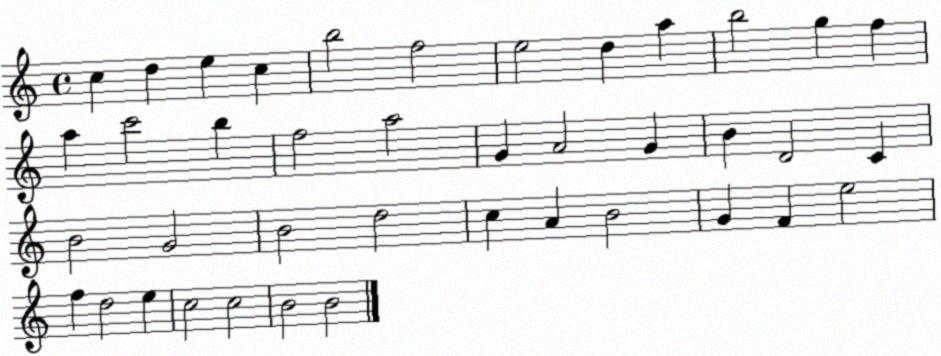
X:1
T:
M:C
L:1/8
K:C
c2 d2 e2 c2 | b4 f4 | e4 d2 a2 | b4 g2 f2 |
a2 c'4 b2 | f4 a4 | G2 A4 G2 | B2 D4 C2 |
B4 G4 | B4 d4 | c2 A2 B4 | G2 F2 e4 |
f2 d4 e2 | c4 c4 | B4 B4 |]